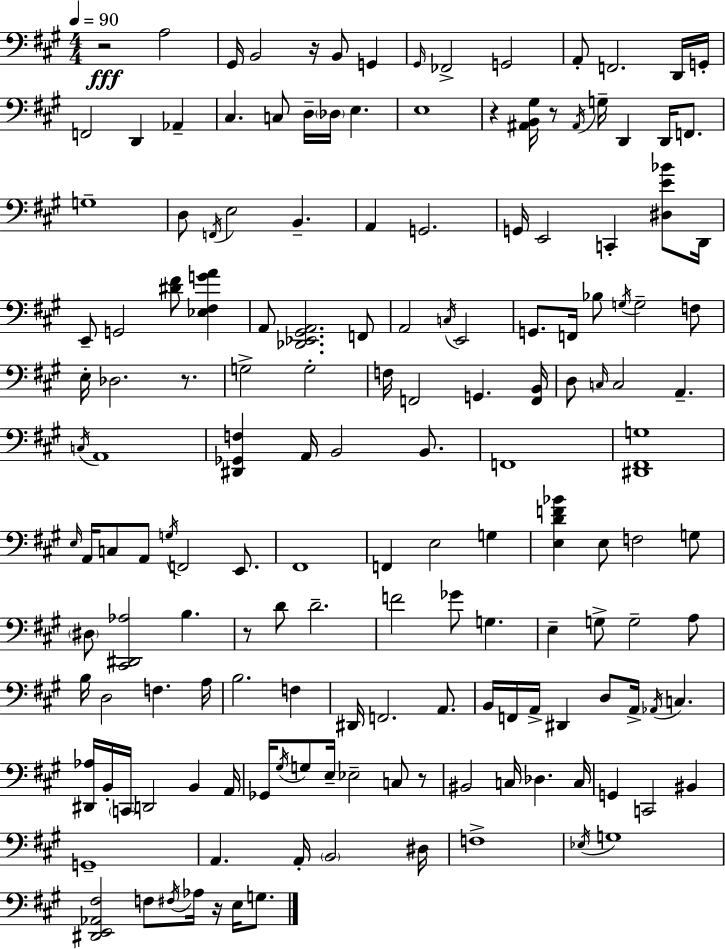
{
  \clef bass
  \numericTimeSignature
  \time 4/4
  \key a \major
  \tempo 4 = 90
  r2\fff a2 | gis,16 b,2 r16 b,8 g,4 | \grace { gis,16 } fes,2-> g,2 | a,8-. f,2. d,16 g,16-. | \break f,2 d,4 aes,4-- | cis4. c8 d16-- \parenthesize des16 e4. | e1 | r4 <ais, b, gis>16 r8 \acciaccatura { ais,16 } g16-- d,4 d,16 f,8. | \break g1-- | d8 \acciaccatura { f,16 } e2 b,4.-- | a,4 g,2. | g,16 e,2 c,4-. <dis e' bes'>8 d,16 | \break e,8-- g,2 <dis' fis'>8 <ees fis g' a'>4 | a,8 <des, ees, gis, a,>2. f,8 | a,2 \acciaccatura { c16 } e,2 | g,8. f,16 bes8 \acciaccatura { g16 } g2-- f8 | \break e16-. des2. r8. | g2-> g2-. | f16 f,2 g,4. <f, b,>16 | d8 \grace { c16 } c2 a,4.-- | \break \acciaccatura { c16 } a,1 | <dis, ges, f>4 a,16 b,2 b,8. | f,1 | <dis, fis, g>1 | \break \grace { e16 } a,16 c8 a,8 \acciaccatura { g16 } f,2 e,8. | fis,1 | f,4 e2 g4 | <e d' f' bes'>4 e8 f2 g8 | \break \parenthesize dis8 <cis, dis, aes>2 b4. | r8 d'8 d'2.-- | f'2 ges'8 g4. | e4-- g8-> g2-- a8 | \break b16 d2 f4. a16 | b2. f4 | dis,16 f,2. a,8. | b,16 f,16 a,16-> dis,4 d8 a,16-> \acciaccatura { aes,16 } c4. | \break <dis, aes>16 b,16-. \parenthesize c,16 d,2 b,4 a,16 | ges,16 \acciaccatura { gis16 } g8 e16-- ees2-- c8 r8 | bis,2 c16 des4. c16 | g,4 c,2 bis,4 | \break g,1-- | a,4. a,16-. \parenthesize b,2 dis16 | f1-> | \acciaccatura { ees16 } g1 | \break <dis, e, aes, fis>2 f8 \acciaccatura { fis16 } aes16 r16 e16 g8. | \bar "|."
}